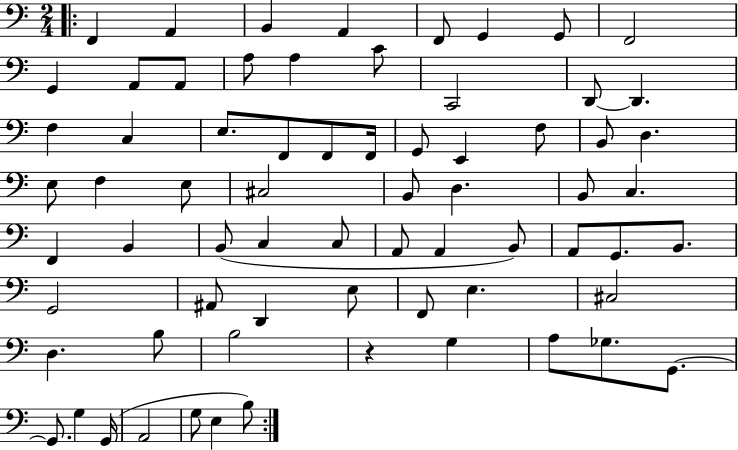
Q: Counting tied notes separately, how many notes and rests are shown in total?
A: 69